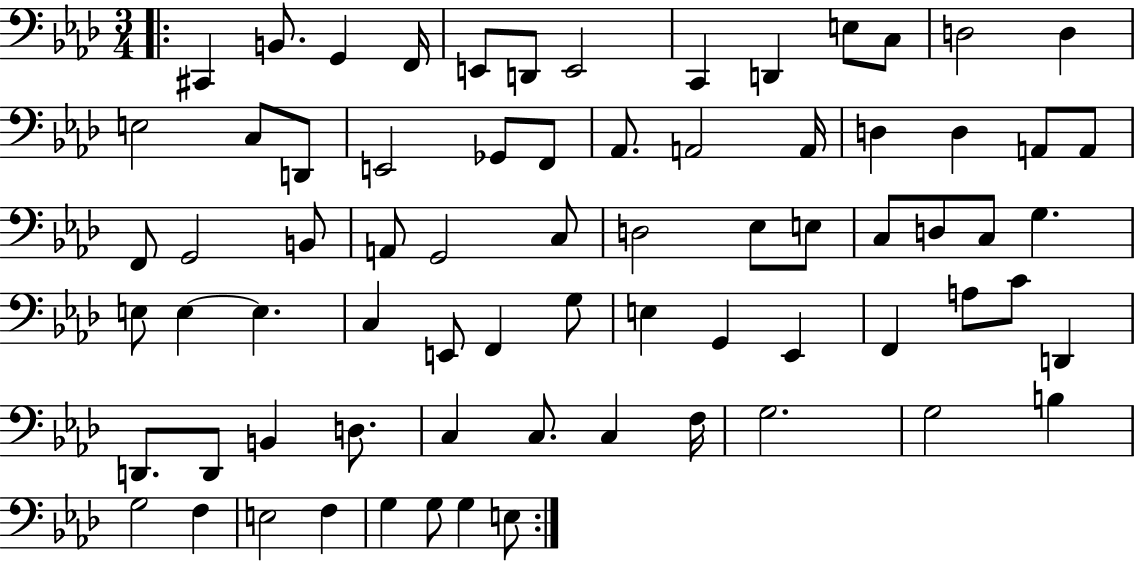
X:1
T:
M:3/4
L:1/8
K:Ab clef=bass
|: ^C,,2 =B,,3/2 G,,2 F,,/2 | =E,, =D,, =E,,4 | C,,2 =D,,2 =E, C, | =D,4 =D,2 |
=E,4 C, =D,, | =E,,4 _G,, F,, | A,,3/2 =A,,4 =A,,/2 | =D,2 =D,2 =A,, =A,, |
F,, G,,4 =B,, | =A,, G,,4 C, | =D,4 E, =E, | C, =D, C, G,3 |
=E, =E,2- =E,3 | C,2 =E,, F,,2 G, | =E,2 G,,2 _E,,2 | F,,2 =A, C =D,,2 |
=D,,3/2 =D,, =B,,2 =D,3/2 | C,2 C,3/2 C,2 F,/2 | G,6 | G,4 =B,2 |
G,4 F,2 | =E,4 F,2 | G,2 G, G,2 =E, :|